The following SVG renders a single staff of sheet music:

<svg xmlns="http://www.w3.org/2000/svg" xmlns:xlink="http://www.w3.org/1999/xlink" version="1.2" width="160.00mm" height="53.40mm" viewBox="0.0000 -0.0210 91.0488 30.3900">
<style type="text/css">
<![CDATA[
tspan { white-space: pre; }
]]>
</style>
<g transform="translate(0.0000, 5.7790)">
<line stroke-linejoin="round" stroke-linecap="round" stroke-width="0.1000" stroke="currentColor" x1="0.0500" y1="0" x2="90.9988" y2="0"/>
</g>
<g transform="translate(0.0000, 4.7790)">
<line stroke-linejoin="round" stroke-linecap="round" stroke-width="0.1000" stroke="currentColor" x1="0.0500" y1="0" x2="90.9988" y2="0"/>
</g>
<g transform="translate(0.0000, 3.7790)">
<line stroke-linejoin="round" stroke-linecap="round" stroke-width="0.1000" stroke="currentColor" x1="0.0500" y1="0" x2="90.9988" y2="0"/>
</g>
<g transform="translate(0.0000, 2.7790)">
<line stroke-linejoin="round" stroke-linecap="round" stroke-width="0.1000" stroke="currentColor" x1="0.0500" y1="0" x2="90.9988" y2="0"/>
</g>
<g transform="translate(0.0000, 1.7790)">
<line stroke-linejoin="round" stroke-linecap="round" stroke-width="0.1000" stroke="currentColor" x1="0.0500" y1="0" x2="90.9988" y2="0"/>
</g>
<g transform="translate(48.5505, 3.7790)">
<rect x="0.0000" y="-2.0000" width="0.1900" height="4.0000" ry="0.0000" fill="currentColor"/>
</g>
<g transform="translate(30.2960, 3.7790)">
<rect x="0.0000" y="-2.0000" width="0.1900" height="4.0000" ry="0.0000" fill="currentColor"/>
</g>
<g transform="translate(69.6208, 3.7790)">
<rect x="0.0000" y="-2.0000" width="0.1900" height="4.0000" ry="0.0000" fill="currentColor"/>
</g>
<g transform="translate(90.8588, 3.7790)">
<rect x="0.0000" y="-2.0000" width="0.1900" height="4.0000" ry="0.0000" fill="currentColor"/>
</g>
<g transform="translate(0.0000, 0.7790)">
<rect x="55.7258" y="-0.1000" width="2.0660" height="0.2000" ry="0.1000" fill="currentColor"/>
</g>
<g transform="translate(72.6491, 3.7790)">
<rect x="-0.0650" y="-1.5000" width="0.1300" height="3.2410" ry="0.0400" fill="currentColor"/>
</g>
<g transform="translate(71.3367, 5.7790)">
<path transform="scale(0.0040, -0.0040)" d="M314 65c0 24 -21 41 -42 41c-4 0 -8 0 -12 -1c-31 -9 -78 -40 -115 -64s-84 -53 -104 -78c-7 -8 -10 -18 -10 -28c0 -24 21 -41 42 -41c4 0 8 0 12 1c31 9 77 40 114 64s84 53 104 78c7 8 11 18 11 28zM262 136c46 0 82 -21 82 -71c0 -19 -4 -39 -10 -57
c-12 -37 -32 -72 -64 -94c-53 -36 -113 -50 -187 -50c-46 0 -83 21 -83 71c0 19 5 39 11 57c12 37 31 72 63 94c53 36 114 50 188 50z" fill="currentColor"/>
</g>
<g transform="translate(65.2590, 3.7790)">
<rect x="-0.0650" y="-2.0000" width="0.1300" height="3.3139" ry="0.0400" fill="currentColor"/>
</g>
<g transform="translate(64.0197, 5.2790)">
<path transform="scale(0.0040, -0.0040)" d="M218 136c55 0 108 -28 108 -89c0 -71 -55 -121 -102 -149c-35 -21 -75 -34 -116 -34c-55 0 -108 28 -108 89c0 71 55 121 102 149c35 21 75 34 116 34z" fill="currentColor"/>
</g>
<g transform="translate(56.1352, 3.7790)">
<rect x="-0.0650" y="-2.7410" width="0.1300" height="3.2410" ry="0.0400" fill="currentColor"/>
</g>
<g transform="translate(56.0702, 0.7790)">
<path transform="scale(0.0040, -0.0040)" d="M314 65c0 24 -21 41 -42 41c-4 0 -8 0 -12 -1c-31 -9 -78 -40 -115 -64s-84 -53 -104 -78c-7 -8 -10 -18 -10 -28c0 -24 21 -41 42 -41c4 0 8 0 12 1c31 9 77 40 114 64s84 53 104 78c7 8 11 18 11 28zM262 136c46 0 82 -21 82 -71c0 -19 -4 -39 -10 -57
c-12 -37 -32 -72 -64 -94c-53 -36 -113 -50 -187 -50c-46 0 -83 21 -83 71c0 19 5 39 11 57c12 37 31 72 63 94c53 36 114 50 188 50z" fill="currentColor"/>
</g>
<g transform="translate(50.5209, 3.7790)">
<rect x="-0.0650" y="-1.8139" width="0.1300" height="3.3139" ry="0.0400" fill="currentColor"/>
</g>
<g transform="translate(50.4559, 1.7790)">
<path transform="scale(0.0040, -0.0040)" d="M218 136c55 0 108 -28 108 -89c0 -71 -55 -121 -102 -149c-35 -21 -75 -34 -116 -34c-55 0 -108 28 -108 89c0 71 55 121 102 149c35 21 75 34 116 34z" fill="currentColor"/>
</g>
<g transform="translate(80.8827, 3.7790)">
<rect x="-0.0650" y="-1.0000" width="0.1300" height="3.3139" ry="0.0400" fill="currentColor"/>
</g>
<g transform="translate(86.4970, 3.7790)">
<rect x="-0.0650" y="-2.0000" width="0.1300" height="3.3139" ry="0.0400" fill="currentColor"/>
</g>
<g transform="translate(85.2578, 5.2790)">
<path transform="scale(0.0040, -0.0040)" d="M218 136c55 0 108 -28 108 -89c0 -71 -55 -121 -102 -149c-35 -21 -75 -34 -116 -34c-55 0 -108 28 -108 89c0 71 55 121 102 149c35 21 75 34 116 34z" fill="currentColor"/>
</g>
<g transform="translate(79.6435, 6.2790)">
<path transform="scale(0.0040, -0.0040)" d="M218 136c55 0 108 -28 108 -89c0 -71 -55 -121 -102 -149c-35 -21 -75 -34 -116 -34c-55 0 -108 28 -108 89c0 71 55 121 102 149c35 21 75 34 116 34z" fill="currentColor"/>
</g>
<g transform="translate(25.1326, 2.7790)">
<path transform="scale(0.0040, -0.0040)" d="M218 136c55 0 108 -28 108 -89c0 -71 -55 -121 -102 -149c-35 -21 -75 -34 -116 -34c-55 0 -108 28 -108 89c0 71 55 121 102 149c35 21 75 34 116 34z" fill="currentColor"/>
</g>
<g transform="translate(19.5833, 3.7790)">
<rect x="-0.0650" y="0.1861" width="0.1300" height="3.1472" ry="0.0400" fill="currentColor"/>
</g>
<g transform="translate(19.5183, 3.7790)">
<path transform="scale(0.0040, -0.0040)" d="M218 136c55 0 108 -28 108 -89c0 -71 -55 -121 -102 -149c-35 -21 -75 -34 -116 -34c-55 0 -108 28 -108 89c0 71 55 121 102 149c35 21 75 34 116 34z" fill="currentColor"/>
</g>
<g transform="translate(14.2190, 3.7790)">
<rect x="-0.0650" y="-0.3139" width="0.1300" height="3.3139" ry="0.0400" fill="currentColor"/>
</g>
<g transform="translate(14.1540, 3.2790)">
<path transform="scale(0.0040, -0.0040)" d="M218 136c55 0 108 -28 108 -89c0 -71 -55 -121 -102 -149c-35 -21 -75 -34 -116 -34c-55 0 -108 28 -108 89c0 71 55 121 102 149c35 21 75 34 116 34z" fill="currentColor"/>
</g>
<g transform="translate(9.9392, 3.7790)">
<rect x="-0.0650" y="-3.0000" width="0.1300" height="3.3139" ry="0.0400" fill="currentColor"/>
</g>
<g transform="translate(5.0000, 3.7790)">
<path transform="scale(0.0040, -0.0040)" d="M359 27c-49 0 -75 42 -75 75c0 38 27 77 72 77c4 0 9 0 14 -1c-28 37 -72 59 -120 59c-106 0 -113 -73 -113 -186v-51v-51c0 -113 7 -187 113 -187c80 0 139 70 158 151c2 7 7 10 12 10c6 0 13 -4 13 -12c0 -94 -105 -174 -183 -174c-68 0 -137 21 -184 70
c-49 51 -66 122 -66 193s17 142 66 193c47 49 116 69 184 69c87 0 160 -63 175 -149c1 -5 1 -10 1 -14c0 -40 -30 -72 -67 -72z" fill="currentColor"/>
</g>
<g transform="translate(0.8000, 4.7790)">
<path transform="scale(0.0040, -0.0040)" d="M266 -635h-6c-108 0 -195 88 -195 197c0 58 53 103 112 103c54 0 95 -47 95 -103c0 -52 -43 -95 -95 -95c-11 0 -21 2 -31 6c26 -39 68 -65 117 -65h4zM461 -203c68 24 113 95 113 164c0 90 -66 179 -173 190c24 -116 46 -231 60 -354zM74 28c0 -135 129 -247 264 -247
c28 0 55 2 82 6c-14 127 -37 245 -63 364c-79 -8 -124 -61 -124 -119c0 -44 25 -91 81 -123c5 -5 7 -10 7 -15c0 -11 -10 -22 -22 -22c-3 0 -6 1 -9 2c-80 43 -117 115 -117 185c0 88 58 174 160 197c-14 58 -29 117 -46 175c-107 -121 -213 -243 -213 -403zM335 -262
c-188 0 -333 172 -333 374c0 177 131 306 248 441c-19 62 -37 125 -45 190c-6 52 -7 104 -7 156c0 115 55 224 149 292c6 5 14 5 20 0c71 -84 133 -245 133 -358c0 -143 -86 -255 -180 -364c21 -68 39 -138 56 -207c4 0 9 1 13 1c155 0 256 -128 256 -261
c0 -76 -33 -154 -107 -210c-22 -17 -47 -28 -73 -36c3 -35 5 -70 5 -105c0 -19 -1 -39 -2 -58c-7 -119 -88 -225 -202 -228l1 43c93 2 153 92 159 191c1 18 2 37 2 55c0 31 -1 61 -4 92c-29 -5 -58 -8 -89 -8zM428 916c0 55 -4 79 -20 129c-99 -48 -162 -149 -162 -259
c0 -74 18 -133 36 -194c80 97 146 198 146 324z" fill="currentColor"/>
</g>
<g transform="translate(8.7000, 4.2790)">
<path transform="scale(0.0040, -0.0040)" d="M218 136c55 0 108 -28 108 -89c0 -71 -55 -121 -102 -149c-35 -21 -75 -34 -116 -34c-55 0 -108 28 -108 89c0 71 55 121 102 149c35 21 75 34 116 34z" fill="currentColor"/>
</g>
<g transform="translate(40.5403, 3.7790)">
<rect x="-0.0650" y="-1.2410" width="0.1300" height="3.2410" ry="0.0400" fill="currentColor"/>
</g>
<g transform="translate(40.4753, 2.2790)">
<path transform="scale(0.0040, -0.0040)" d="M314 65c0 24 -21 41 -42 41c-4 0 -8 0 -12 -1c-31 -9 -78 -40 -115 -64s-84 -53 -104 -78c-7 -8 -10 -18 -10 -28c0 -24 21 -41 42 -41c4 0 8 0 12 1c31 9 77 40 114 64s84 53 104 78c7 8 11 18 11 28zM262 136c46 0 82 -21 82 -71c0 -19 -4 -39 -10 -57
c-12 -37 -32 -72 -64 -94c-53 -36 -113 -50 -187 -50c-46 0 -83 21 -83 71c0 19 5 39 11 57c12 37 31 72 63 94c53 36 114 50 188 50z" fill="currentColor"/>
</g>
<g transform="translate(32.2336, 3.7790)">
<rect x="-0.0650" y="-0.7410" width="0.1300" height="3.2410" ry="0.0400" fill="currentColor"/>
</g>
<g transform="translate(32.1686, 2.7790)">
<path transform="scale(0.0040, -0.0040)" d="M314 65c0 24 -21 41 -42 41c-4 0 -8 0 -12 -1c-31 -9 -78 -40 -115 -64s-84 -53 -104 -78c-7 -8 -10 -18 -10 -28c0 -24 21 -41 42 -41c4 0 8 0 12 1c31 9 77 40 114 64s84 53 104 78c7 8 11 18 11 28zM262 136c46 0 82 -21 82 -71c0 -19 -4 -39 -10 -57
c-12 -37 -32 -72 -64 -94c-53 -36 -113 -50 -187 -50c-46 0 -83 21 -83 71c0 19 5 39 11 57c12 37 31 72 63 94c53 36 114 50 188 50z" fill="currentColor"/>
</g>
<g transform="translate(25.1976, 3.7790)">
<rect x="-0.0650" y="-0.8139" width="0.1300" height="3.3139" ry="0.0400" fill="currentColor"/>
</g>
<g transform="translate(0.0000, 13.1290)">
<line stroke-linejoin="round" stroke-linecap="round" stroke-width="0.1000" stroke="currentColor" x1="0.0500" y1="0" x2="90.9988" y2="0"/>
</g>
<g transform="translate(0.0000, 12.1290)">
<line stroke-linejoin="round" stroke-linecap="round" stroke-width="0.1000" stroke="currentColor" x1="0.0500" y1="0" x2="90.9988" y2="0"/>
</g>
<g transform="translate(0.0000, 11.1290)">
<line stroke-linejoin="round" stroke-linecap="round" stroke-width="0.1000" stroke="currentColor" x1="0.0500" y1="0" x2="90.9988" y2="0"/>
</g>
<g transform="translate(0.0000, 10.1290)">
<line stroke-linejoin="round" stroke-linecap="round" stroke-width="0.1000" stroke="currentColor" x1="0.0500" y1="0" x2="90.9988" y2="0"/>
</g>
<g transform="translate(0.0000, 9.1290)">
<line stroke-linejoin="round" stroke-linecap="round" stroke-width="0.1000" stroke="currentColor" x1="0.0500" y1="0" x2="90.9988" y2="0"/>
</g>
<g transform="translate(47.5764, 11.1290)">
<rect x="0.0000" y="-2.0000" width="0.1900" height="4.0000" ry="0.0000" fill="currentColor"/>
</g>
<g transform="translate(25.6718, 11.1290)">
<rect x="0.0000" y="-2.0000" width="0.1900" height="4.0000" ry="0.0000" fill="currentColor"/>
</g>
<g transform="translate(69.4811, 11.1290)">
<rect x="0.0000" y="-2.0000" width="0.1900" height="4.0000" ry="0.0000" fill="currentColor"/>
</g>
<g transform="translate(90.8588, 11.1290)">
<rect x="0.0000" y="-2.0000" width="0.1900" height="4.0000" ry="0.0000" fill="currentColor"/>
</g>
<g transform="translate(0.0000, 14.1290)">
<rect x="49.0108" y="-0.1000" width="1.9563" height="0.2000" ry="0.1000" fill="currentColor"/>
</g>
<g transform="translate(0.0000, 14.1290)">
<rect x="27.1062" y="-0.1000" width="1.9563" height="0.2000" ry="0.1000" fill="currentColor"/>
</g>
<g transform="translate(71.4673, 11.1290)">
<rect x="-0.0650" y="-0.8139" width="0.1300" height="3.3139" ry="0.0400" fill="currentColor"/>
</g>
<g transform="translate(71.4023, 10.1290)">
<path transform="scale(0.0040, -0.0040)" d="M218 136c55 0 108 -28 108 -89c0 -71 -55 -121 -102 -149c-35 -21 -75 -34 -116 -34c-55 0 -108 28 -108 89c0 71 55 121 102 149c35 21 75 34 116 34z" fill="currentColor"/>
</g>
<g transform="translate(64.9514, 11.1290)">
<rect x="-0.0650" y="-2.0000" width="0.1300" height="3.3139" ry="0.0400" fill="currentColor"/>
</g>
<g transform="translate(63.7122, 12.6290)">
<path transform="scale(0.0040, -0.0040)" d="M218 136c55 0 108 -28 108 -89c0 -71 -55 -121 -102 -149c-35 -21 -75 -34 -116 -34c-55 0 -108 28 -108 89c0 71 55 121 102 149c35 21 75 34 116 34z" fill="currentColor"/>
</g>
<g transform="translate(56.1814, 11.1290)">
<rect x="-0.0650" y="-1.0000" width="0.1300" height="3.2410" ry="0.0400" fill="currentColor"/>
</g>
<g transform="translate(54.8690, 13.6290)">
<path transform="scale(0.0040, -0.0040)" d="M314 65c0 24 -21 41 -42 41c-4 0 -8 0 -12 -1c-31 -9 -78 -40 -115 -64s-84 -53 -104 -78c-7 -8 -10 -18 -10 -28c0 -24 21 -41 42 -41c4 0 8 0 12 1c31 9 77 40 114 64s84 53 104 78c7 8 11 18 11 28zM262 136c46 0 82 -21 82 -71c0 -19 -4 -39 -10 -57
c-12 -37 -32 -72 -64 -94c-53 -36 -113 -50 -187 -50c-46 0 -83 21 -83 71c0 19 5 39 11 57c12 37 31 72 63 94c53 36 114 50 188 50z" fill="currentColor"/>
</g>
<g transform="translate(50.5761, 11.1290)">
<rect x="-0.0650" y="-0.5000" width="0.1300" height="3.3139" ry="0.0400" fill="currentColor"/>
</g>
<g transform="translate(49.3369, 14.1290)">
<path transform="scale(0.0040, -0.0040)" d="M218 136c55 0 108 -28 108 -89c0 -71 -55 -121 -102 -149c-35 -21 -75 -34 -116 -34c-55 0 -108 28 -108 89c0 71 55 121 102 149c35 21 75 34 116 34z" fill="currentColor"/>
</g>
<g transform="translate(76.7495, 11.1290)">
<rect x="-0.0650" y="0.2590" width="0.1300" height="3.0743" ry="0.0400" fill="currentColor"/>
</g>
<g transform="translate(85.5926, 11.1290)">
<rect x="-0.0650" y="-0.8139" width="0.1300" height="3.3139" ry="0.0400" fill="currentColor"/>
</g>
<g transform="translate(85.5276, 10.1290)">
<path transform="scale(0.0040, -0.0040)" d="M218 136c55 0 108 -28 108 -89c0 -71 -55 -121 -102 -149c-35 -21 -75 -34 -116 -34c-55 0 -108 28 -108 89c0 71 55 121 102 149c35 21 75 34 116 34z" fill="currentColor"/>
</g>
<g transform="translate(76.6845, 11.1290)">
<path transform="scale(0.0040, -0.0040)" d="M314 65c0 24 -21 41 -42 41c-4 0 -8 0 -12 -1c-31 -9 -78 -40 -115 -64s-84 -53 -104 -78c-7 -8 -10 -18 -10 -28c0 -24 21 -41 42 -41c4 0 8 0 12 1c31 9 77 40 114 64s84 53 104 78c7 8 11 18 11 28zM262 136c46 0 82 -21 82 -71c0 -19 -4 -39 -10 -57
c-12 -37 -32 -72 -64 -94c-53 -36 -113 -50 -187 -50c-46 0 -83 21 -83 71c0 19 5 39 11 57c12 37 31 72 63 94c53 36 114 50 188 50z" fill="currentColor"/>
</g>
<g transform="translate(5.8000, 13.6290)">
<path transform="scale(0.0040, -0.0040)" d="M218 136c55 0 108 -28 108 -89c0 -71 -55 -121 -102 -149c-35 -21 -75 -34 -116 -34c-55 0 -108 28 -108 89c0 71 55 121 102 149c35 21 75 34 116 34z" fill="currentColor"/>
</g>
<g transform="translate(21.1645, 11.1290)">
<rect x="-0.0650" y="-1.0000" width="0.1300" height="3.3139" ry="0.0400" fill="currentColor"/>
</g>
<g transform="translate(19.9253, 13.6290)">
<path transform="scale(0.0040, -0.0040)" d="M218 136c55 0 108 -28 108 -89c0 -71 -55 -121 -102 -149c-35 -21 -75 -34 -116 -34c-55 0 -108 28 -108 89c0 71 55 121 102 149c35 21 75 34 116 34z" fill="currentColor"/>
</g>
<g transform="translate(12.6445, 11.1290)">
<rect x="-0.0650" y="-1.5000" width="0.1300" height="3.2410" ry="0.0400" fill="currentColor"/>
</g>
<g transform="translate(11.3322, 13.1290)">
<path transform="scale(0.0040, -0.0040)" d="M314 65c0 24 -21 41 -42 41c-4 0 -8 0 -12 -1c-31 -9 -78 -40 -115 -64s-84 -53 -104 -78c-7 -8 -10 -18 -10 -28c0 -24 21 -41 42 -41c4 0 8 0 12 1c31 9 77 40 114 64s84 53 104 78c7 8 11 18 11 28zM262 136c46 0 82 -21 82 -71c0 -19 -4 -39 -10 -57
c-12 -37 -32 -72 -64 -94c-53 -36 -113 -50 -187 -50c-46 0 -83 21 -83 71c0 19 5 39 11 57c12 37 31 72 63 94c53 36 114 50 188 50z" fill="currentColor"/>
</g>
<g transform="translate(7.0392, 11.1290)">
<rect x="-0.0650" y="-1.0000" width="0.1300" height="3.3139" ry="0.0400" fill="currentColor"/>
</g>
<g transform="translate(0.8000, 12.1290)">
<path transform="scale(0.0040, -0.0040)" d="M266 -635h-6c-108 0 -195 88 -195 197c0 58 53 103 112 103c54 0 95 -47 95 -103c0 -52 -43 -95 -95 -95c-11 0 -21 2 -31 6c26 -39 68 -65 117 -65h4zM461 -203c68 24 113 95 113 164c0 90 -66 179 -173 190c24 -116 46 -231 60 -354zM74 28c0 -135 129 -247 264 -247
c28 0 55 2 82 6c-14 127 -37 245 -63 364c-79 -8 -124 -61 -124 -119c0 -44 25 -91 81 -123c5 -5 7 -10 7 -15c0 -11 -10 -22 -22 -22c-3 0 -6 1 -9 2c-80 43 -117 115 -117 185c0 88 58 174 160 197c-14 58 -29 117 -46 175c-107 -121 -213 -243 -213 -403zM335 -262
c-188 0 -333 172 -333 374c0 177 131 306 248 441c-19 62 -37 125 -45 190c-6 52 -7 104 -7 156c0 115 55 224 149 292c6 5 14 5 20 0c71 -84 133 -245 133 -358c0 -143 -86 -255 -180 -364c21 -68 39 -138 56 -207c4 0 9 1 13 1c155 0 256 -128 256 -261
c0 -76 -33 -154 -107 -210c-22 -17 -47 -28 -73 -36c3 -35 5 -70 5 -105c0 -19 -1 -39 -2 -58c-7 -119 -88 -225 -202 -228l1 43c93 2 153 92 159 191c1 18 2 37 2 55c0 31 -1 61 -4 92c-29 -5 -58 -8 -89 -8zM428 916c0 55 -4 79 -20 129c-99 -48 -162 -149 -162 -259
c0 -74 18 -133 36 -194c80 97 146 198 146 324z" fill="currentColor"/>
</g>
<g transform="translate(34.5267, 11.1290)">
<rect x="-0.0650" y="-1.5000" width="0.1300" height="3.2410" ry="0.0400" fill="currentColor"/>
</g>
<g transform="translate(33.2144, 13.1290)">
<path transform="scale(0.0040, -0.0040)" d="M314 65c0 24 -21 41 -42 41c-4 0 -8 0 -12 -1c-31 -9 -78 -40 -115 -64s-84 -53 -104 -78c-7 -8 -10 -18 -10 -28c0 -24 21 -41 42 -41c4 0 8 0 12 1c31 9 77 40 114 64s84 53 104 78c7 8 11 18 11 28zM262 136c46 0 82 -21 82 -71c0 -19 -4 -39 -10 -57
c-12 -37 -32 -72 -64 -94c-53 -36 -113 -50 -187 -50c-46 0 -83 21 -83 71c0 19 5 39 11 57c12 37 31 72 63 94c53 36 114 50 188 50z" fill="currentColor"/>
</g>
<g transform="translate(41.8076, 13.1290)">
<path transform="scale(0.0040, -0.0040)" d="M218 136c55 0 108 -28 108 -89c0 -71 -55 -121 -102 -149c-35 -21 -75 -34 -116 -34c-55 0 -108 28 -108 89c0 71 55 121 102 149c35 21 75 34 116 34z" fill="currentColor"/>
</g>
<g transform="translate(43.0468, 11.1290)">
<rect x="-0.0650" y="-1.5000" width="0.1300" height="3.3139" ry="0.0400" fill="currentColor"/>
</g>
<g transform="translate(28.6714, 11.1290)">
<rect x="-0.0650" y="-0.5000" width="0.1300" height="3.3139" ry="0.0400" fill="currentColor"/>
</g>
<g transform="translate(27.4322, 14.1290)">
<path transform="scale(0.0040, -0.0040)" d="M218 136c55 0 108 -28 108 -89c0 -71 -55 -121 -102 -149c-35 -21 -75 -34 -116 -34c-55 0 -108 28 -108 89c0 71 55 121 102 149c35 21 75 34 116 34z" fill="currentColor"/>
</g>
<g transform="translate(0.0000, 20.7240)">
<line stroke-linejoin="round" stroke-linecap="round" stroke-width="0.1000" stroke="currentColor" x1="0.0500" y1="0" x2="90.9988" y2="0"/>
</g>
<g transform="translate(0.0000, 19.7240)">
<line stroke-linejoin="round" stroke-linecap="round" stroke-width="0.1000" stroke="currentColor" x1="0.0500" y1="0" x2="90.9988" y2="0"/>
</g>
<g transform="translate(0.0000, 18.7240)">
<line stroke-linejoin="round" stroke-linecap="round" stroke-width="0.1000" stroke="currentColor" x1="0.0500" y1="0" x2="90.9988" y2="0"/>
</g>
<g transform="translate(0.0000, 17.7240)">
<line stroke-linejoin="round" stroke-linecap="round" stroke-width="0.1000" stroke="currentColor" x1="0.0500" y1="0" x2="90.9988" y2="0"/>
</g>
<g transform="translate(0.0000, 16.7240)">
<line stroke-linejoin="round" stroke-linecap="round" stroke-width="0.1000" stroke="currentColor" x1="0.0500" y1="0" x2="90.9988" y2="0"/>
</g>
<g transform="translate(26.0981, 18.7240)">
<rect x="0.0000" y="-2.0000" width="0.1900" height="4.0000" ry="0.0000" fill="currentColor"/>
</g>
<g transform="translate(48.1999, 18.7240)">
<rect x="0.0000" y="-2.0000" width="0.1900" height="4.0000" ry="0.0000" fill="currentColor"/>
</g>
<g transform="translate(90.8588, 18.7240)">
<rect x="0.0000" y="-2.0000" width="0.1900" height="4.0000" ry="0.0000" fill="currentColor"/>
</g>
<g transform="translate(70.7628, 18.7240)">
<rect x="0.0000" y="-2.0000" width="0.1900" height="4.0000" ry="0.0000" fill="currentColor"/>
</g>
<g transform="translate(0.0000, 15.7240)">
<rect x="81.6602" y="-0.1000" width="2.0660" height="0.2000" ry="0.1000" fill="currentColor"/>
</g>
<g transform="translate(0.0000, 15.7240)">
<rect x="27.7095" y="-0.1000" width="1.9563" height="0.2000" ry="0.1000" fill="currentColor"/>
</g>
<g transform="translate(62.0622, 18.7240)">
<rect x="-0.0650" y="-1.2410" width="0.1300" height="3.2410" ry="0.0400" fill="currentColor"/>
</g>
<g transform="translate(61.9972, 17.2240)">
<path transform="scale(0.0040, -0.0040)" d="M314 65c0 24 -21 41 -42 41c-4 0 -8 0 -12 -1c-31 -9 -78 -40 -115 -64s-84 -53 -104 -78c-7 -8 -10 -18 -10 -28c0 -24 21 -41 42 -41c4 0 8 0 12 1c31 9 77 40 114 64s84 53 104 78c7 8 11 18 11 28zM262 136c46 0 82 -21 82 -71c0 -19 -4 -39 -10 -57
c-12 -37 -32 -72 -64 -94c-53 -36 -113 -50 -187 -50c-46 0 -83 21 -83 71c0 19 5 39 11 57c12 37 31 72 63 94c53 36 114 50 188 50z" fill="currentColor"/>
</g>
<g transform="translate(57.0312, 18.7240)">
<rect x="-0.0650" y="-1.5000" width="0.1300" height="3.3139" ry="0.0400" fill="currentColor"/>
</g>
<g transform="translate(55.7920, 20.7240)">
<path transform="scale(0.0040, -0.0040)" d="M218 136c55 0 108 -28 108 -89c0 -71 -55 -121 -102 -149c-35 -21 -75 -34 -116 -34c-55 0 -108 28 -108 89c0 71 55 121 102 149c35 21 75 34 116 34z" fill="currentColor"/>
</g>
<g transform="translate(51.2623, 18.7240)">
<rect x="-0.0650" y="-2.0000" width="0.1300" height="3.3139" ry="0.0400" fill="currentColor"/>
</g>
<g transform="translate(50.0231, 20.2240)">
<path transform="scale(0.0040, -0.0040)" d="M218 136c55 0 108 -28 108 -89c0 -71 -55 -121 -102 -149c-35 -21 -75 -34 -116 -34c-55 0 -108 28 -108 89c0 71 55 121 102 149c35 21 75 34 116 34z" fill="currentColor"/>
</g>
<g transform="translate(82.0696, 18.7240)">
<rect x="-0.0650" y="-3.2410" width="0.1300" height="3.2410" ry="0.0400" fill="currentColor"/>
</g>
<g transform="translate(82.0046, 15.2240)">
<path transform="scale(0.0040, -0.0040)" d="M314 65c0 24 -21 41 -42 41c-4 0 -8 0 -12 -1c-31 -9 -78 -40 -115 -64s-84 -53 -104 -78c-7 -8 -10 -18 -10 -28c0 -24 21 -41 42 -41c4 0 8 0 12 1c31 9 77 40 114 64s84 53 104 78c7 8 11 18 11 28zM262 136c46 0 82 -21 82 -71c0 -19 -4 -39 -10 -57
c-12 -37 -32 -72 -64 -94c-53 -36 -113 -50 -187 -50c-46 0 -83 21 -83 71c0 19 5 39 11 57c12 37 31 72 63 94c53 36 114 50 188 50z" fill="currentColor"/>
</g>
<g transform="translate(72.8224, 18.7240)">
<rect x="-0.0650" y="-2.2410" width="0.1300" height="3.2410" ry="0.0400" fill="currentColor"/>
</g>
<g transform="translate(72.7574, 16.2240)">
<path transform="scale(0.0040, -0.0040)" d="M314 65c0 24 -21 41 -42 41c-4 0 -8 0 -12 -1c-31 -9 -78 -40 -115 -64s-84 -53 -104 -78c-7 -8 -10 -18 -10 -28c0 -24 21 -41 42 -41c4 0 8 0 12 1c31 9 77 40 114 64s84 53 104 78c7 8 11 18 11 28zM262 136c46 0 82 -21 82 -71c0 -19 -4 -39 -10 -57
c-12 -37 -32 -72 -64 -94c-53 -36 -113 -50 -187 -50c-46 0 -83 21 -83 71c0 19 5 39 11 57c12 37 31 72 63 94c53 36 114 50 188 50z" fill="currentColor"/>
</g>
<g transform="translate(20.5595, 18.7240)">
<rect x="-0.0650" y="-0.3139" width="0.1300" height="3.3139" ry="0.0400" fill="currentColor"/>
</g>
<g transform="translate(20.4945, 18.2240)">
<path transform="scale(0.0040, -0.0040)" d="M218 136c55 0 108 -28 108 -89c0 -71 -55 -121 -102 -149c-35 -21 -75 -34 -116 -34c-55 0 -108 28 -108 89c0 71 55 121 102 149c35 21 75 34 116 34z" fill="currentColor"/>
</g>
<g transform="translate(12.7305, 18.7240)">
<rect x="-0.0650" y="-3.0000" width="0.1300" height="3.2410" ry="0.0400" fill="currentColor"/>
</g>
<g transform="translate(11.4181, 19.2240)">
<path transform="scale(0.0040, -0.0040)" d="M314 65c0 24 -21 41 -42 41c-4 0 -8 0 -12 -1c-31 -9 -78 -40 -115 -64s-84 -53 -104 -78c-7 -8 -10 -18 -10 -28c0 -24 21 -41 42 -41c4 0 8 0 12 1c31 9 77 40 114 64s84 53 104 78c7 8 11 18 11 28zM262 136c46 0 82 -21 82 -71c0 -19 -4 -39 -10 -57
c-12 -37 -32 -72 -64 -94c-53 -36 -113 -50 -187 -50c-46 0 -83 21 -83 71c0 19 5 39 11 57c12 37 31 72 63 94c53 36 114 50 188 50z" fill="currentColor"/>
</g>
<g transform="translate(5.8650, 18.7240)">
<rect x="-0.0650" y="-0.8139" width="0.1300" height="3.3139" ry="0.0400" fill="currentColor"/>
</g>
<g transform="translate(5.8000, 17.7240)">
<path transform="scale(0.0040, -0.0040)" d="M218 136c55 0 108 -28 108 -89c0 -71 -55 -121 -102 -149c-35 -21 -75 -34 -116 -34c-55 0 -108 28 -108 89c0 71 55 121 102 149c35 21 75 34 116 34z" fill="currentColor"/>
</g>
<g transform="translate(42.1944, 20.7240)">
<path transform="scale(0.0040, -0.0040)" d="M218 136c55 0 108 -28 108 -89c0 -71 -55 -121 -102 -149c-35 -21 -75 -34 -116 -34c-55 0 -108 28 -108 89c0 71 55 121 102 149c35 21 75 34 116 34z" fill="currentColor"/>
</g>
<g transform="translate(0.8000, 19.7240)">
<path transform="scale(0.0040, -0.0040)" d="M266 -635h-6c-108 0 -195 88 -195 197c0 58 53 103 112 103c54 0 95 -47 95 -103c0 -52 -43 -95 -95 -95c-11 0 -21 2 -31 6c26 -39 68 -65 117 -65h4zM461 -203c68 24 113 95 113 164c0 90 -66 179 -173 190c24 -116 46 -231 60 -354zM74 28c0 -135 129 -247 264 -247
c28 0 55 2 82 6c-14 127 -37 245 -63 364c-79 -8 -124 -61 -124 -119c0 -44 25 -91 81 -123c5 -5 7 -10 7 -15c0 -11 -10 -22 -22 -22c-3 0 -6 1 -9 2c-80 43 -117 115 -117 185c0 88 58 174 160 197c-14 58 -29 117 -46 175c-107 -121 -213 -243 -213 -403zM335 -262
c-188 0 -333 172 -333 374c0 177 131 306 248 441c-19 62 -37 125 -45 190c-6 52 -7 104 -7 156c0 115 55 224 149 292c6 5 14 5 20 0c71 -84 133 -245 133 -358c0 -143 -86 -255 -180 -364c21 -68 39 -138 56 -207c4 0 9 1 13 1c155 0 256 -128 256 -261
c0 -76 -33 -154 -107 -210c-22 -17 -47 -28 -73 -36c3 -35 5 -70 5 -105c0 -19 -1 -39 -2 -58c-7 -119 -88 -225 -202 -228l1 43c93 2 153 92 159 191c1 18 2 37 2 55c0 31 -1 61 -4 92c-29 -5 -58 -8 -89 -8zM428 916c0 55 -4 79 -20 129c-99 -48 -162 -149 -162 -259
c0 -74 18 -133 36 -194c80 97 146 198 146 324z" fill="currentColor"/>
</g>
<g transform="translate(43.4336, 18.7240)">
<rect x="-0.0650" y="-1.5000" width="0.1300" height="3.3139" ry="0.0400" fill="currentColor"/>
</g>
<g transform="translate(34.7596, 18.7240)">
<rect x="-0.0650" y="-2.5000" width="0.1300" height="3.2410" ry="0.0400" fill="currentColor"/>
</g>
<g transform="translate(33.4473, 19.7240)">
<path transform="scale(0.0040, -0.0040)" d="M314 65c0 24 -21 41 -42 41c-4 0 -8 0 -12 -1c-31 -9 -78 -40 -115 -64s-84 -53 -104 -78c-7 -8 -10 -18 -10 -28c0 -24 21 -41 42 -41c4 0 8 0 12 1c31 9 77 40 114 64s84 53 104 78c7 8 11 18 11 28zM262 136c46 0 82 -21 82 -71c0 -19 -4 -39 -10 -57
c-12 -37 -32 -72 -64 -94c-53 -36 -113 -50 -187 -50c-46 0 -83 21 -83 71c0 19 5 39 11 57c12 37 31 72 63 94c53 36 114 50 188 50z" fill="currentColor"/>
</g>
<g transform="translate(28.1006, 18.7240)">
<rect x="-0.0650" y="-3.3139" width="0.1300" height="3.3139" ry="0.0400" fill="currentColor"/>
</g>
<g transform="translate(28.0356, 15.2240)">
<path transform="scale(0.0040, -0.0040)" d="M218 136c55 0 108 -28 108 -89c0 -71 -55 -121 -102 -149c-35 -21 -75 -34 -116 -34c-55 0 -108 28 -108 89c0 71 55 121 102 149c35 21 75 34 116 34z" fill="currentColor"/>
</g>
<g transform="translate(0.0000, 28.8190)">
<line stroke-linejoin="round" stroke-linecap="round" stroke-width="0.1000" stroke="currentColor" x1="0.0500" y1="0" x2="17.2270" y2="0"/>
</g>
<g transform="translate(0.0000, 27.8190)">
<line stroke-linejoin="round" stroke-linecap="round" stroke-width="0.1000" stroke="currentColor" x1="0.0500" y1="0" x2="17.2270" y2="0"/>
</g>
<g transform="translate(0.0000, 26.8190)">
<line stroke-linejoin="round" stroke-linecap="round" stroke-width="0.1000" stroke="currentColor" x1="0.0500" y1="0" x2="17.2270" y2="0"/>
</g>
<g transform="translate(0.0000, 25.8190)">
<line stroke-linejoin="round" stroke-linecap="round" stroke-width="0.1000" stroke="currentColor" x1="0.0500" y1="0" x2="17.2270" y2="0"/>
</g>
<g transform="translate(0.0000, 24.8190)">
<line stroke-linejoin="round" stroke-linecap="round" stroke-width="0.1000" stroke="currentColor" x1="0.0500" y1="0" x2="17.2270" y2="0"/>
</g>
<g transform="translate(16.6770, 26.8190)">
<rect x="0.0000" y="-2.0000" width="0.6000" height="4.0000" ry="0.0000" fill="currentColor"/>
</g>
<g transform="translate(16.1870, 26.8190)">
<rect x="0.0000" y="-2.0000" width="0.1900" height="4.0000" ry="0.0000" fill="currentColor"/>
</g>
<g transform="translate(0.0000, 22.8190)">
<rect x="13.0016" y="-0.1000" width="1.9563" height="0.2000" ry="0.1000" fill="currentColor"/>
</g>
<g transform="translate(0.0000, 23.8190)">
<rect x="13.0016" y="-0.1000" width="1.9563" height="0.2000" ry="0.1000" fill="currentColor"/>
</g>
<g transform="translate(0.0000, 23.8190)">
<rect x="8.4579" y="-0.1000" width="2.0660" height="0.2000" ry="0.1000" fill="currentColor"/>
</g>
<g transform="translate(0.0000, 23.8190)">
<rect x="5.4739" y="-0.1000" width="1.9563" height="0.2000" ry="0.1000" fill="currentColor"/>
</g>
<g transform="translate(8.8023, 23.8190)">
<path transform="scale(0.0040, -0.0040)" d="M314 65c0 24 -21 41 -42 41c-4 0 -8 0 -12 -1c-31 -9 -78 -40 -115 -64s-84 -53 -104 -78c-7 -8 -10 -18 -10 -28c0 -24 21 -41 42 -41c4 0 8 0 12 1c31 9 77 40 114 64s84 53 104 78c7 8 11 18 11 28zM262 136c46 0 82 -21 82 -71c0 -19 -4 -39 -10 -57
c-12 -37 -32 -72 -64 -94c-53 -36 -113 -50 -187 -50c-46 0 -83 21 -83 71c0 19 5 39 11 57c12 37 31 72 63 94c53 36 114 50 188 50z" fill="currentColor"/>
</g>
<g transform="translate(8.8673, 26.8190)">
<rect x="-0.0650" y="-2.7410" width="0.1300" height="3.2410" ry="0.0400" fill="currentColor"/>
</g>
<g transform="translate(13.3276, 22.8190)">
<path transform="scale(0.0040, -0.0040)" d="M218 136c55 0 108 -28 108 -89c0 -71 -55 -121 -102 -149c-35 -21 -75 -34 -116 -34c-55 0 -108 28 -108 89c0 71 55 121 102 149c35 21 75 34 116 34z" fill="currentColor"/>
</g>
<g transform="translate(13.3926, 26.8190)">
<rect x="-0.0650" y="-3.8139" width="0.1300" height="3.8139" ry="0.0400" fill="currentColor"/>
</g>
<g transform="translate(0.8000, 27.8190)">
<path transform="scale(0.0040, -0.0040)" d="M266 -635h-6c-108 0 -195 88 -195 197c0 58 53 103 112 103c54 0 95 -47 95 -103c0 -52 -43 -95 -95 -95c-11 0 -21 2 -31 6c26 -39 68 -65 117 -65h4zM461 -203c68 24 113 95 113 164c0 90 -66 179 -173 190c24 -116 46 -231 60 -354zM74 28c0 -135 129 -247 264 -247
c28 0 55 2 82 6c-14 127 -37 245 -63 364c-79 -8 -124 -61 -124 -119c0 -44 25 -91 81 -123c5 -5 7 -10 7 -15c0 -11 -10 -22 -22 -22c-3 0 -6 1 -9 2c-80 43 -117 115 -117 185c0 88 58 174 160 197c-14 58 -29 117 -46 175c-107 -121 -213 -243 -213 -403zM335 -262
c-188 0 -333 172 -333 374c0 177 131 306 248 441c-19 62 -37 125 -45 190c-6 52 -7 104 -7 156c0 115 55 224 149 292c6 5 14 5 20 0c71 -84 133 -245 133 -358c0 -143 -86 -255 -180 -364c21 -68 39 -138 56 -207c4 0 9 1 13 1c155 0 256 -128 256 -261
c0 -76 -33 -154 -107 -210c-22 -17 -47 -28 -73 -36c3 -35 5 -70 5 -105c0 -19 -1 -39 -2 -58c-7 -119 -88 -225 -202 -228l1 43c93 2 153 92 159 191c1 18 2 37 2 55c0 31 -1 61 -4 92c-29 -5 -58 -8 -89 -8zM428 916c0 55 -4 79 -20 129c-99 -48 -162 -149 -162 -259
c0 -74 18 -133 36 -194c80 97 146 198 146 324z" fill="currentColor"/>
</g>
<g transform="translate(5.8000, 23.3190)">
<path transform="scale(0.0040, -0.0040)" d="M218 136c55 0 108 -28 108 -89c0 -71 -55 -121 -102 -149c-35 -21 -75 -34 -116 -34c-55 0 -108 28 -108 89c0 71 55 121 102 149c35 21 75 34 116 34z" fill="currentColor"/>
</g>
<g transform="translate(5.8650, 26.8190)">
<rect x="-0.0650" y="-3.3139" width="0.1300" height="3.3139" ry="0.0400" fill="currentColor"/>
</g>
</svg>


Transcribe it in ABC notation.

X:1
T:
M:C
L:1/8
K:C
A2 c2 B2 d2 | d4 e4 | f2 a4 F2 | E4 D2 F2 |
D2 E4 D2 | C2 E4 E2 | C2 D4 F2 | d2 B4 d2 |
d2 A4 c2 | b2 G4 E2 | F2 E2 e4 | g4 b4 |
b2 a4 c'2 |]